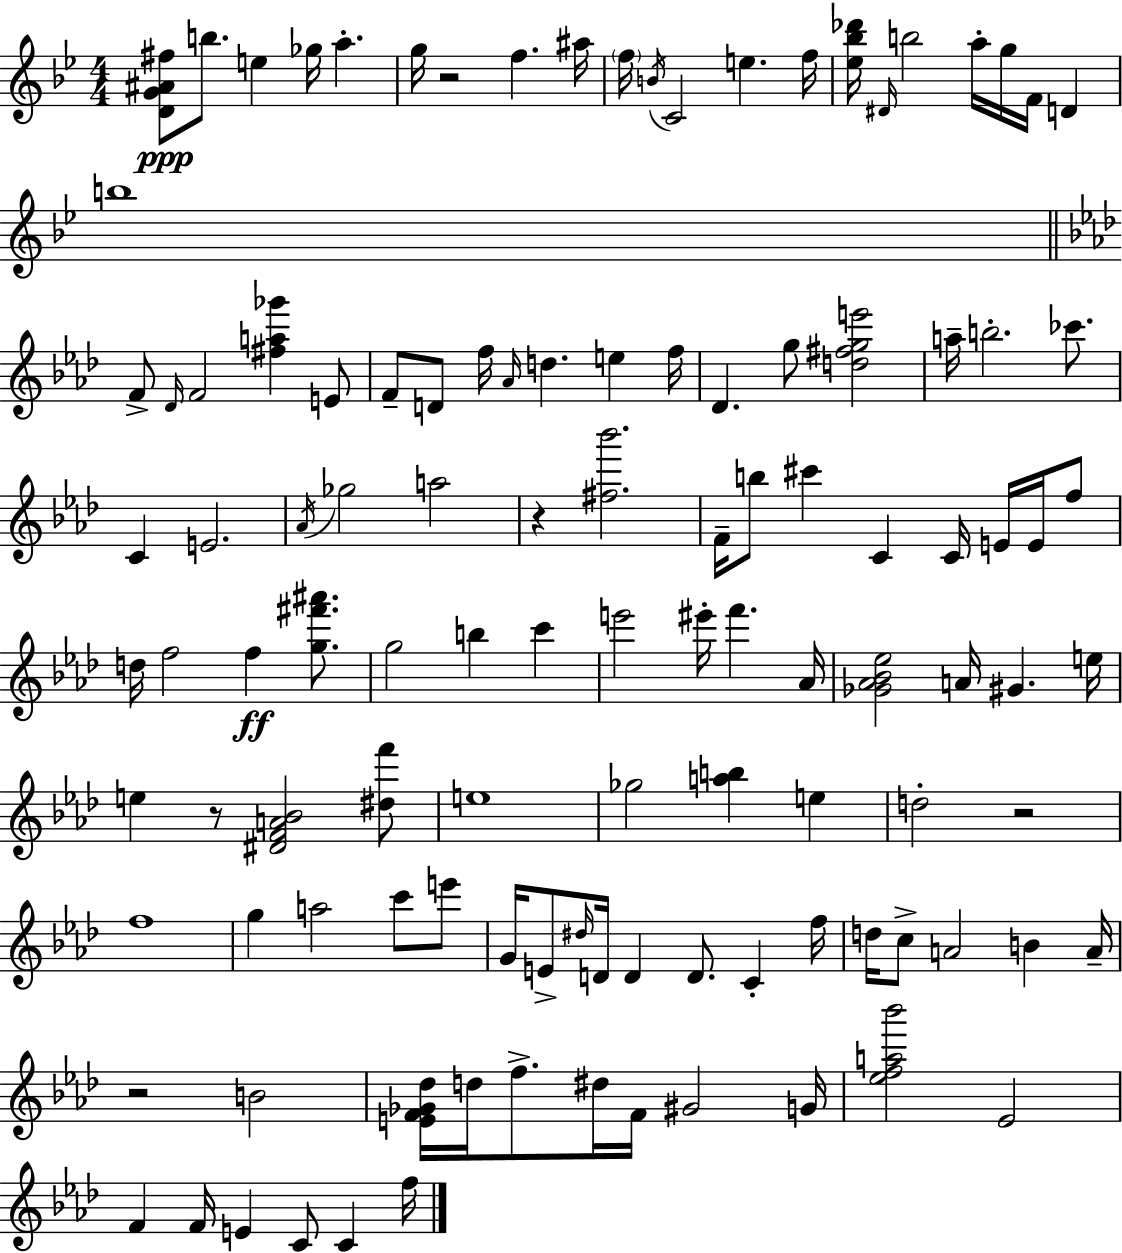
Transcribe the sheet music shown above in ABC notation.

X:1
T:
M:4/4
L:1/8
K:Gm
!ppp![DG^A^f] =b3/2 =e2 _g/2 .=a3 | g/2 z4 f3 ^a/2 | f/2 {/=B/2} C4 =e3 f/2 | [eb_d']/2 {^D/2} =b4 .a/2 g/2 F/2 =D2 |
=b8 ||
K:Ab
!accent!F {D/2} F4 [^f=a_g']2 =E | !tenuto!F =D f/2 {A/2} =d3 =e2 f/2 | D3 g [=d^fg=e']4 | !tenuto!=a/2 .=b6 _c'3/2 |
C2 =E6 | {/A/2} _g4 =a4 | z2 [^fb']6 | !tenuto!F/2 =b ^c'2 =C2 =C/2 =E/2 =E/2 f |
=d/2 f4 !ff!f2 [g^f'^a']3/2 | g4 =b2 c'2 | =e'4 .^e'/2 f'3 A/2 | [_GABe]4 =A/2 ^G3 =e/2 |
=e2 z [^DF=AB]4 [^df'] | =e8 | _g4 [=a=b]2 =e2 | .=d4 z4 |
f8 | g2 =a4 c' =e' | G/2 !accent!=E {^d/2} =D/2 =D2 =D3/2 .C2 f/2 | =d/2 !accent!c =A4 =B2 !tenuto!=A/2 |
z4 =B4 | [=EF_Gd]/2 =d/2 !accent!f3/2 ^d/2 F/2 ^G4 =G/2 | [ef=ab']4 E4 | F2 F/2 =E2 C C2 f/2 |]